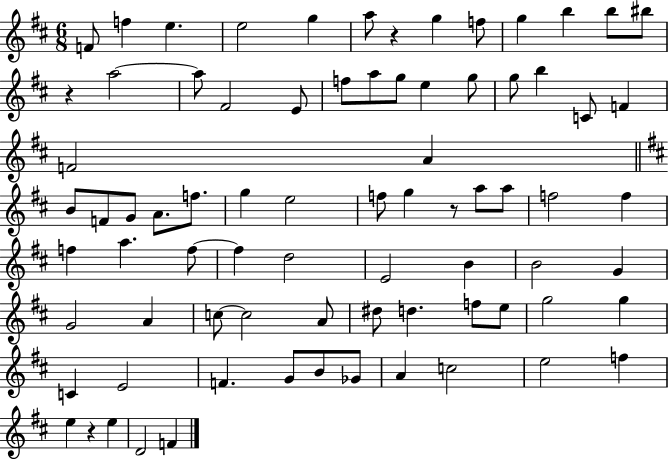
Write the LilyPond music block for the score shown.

{
  \clef treble
  \numericTimeSignature
  \time 6/8
  \key d \major
  f'8 f''4 e''4. | e''2 g''4 | a''8 r4 g''4 f''8 | g''4 b''4 b''8 bis''8 | \break r4 a''2~ | a''8 fis'2 e'8 | f''8 a''8 g''8 e''4 g''8 | g''8 b''4 c'8 f'4 | \break f'2 a'4 | \bar "||" \break \key d \major b'8 f'8 g'8 a'8. f''8. | g''4 e''2 | f''8 g''4 r8 a''8 a''8 | f''2 f''4 | \break f''4 a''4. f''8~ | f''4 d''2 | e'2 b'4 | b'2 g'4 | \break g'2 a'4 | c''8~ c''2 a'8 | dis''8 d''4. f''8 e''8 | g''2 g''4 | \break c'4 e'2 | f'4. g'8 b'8 ges'8 | a'4 c''2 | e''2 f''4 | \break e''4 r4 e''4 | d'2 f'4 | \bar "|."
}